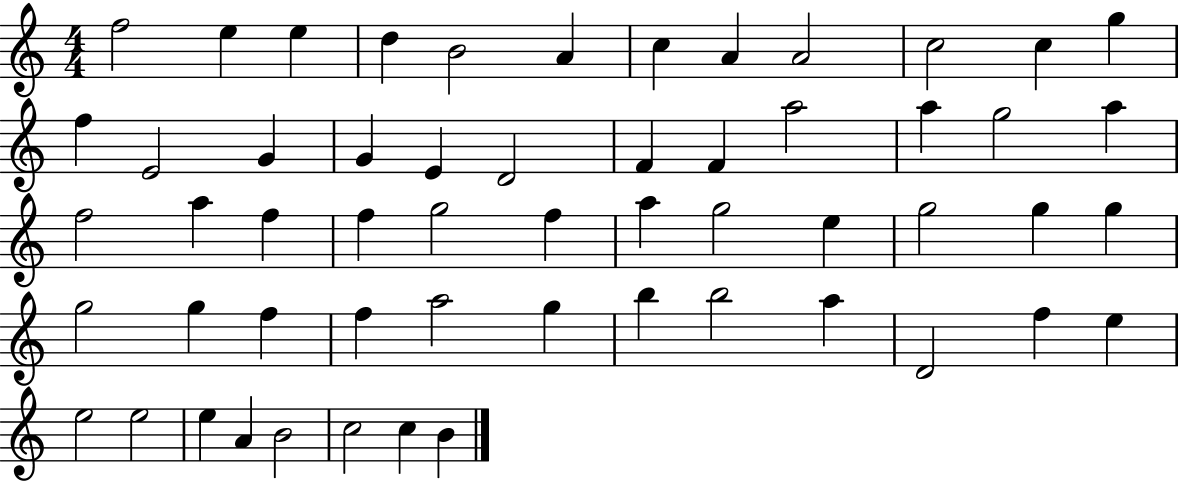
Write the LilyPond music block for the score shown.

{
  \clef treble
  \numericTimeSignature
  \time 4/4
  \key c \major
  f''2 e''4 e''4 | d''4 b'2 a'4 | c''4 a'4 a'2 | c''2 c''4 g''4 | \break f''4 e'2 g'4 | g'4 e'4 d'2 | f'4 f'4 a''2 | a''4 g''2 a''4 | \break f''2 a''4 f''4 | f''4 g''2 f''4 | a''4 g''2 e''4 | g''2 g''4 g''4 | \break g''2 g''4 f''4 | f''4 a''2 g''4 | b''4 b''2 a''4 | d'2 f''4 e''4 | \break e''2 e''2 | e''4 a'4 b'2 | c''2 c''4 b'4 | \bar "|."
}